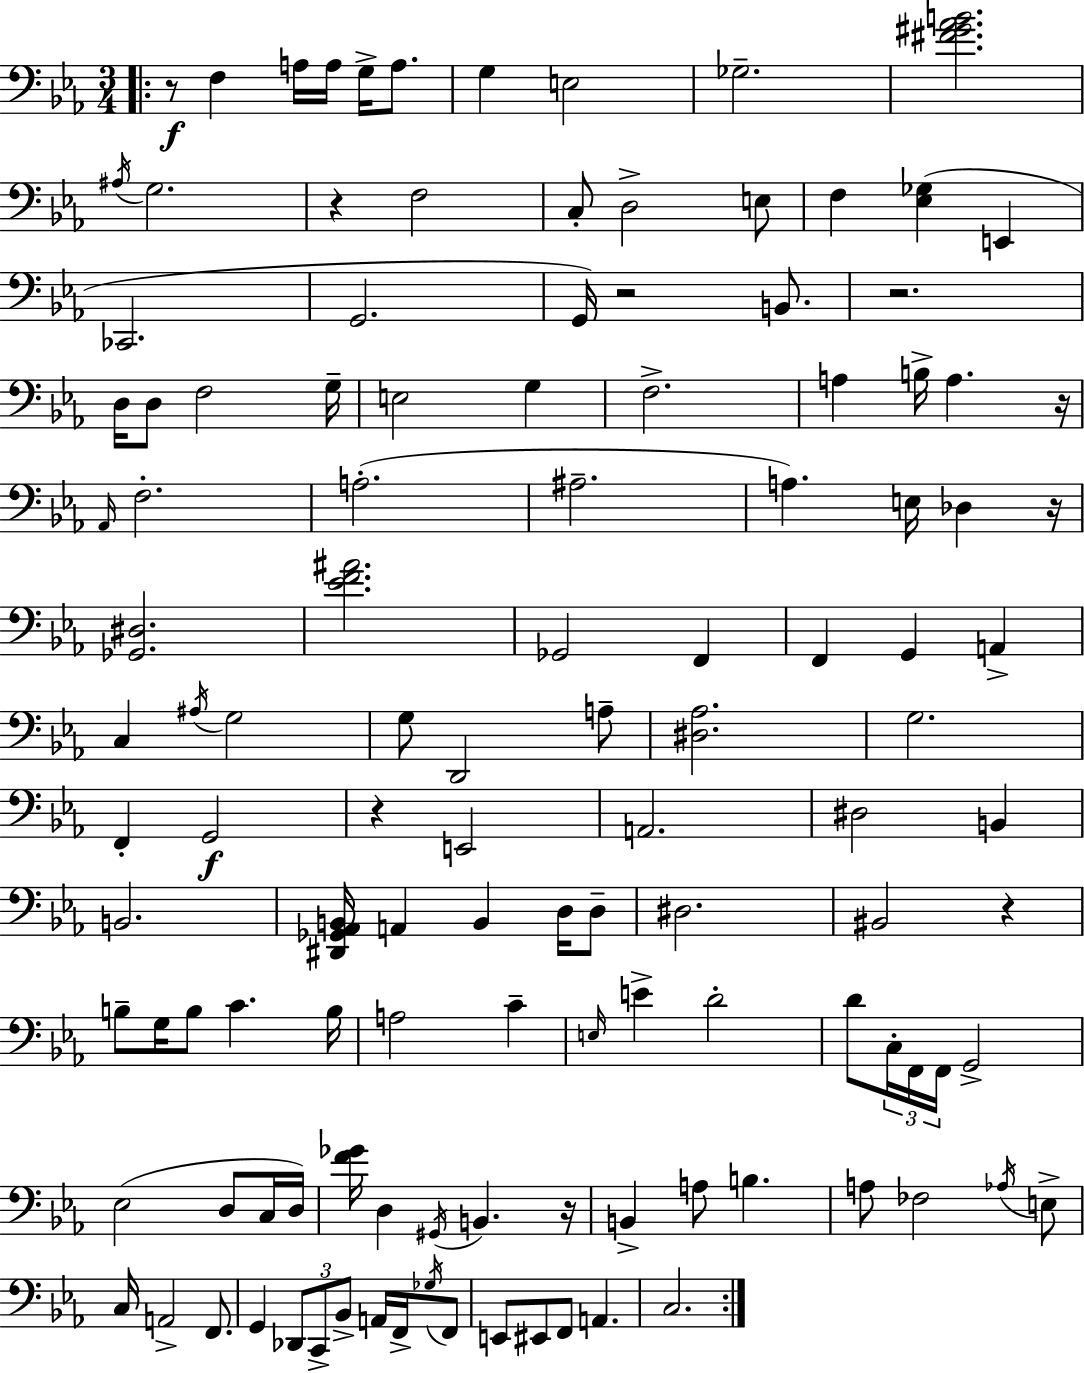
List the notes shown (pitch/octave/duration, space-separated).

R/e F3/q A3/s A3/s G3/s A3/e. G3/q E3/h Gb3/h. [F#4,G#4,Ab4,B4]/h. {A#3/s} G3/h. R/q F3/h C3/e D3/h E3/e F3/q [Eb3,Gb3]/q E2/q Cb2/h. G2/h. G2/s R/h B2/e. R/h. D3/s D3/e F3/h G3/s E3/h G3/q F3/h. A3/q B3/s A3/q. R/s {Ab2/s} F3/h. A3/h. A#3/h. A3/q. E3/s Db3/q R/s [Gb2,D#3]/h. [Eb4,F4,A#4]/h. Gb2/h F2/q F2/q G2/q A2/q C3/q {A#3/s} G3/h G3/e D2/h A3/e [D#3,Ab3]/h. G3/h. F2/q G2/h R/q E2/h A2/h. D#3/h B2/q B2/h. [D#2,Gb2,Ab2,B2]/s A2/q B2/q D3/s D3/e D#3/h. B#2/h R/q B3/e G3/s B3/e C4/q. B3/s A3/h C4/q {E3/s} E4/q D4/h D4/e 3(C3/s F2/s F2/s) G2/h Eb3/h D3/e C3/s D3/s [F4,Gb4]/s D3/q {G#2/s} B2/q. R/s B2/q A3/e B3/q. A3/e Fb3/h {Ab3/s} E3/e C3/s A2/h F2/e. G2/q 3(Db2/e C2/e Bb2/e) A2/s F2/s {Gb3/s} F2/e E2/e E#2/e F2/e A2/q. C3/h.